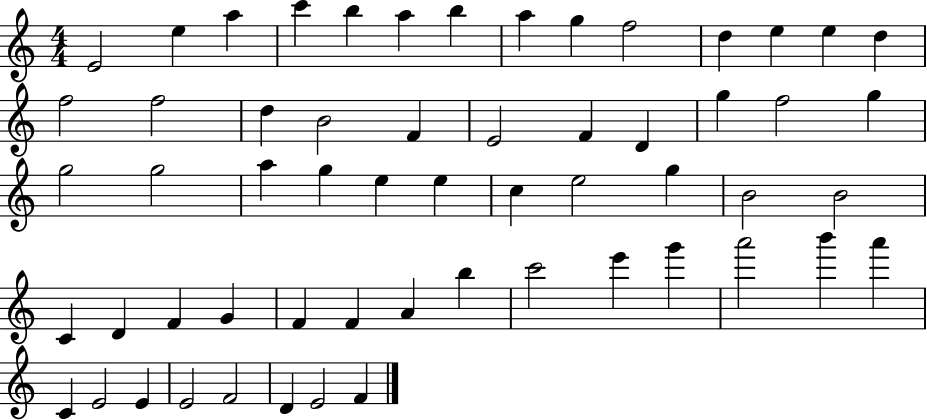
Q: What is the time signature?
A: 4/4